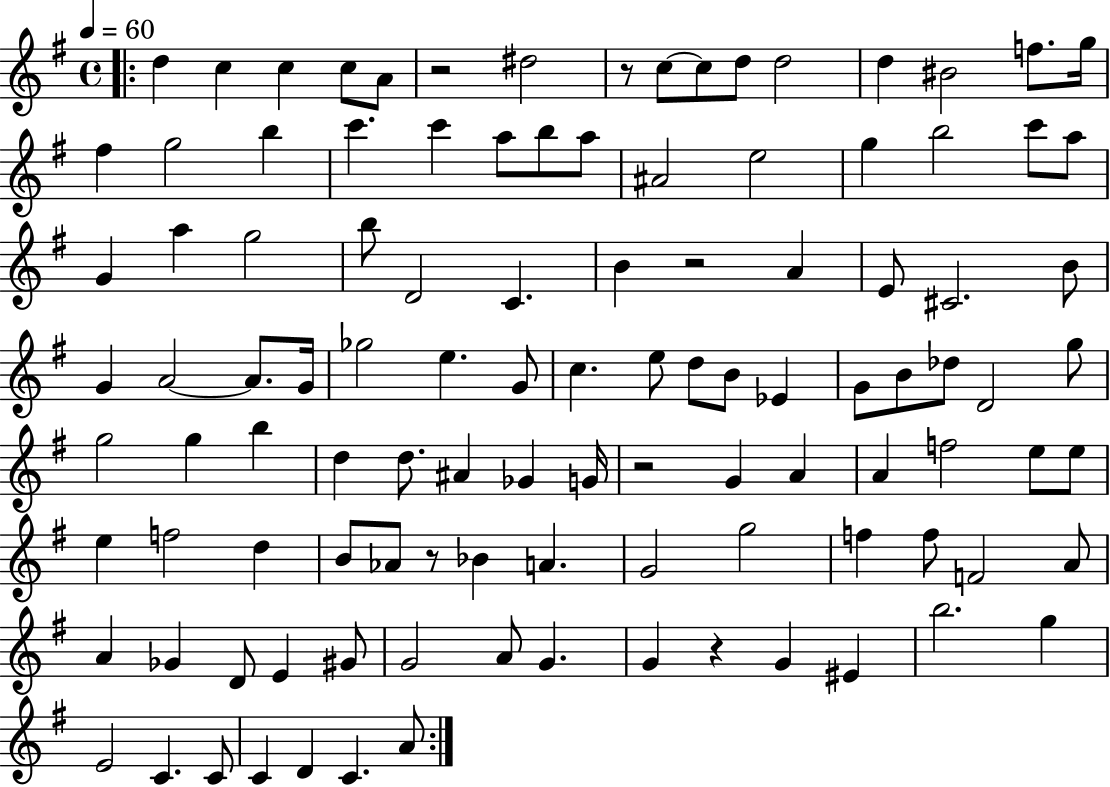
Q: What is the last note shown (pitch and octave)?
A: A4